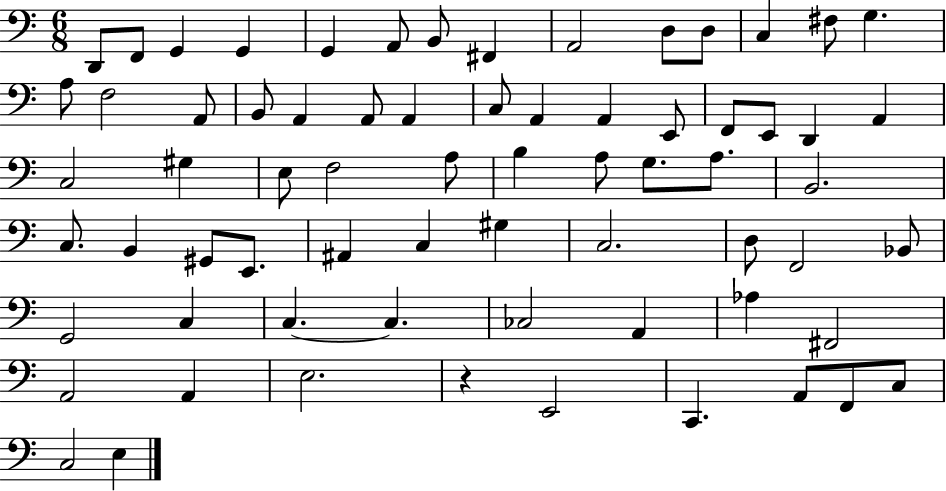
X:1
T:
M:6/8
L:1/8
K:C clef=bass
D,, F,, G,,2 G,,2 | G,,2 A,, B,, ^F,,2 | A,,4 D, D, | C,2 ^F, G,3 |
A, F,4 A,, | B,, A,,2 A,, A,,2 | C, A,,2 A,,2 E,, | F,, E,, D,,2 A,,2 |
C,4 ^G,2 | E, F,4 A, | B,2 A, G,3/2 A,3/2 | B,,6 |
C,3/2 B,,2 ^G,, E,,3/2 | ^A,,2 C,2 ^G,2 | C,6 | D, F,,4 _B,, |
G,,4 C,2 | C,3- C,3 | _C,4 A,,2 | _A,2 ^F,,4 |
A,,4 A,,2 | E,6 | z2 E,,4 | C,,3 A,, F,, C, |
C,4 E,2 |]